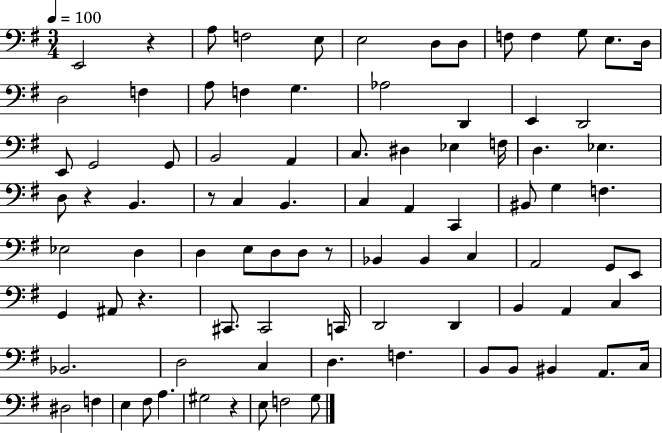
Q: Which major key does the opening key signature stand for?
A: G major